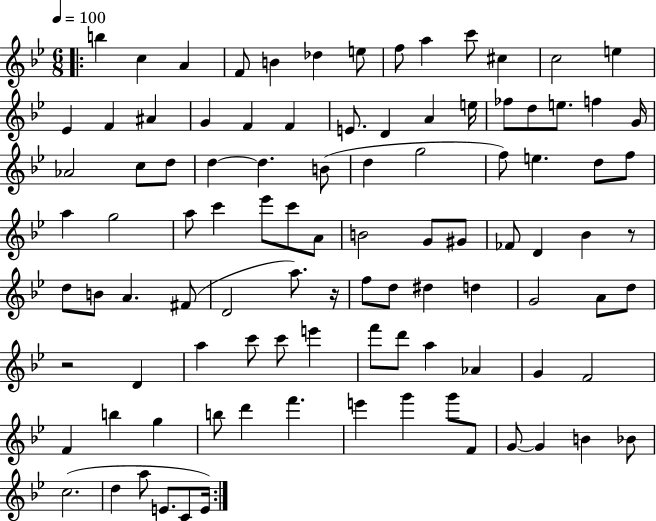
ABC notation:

X:1
T:
M:6/8
L:1/8
Q:1/4=100
K:Bb
|: =b2 c2 A2 | F =B2 _d2 =e | f a2 c' ^c2 | c4 =e2 |
E2 F2 ^A2 | G2 F2 F2 | =E3/2 D2 A2 =e/2 | _f d =e3/2 =f2 G/2 |
_A4 c d | d2- d3 (=B | d2 g4 | f) =e3 d f |
a2 g4 | a c'2 e' c' A | =B4 G ^G | _F D2 B2 z |
d =B A3 (^F | D4 a3/2) z/2 | f d ^d2 =d2 | G4 A d |
z4 D2 | a2 c' c' =e'2 | f' d' a2 _A2 | G2 F4 |
F2 =b2 g2 | =b d'2 f'3 | =e'2 g'2 g' F | G- G2 =B2 _B |
(c6 | d2 a =E3/2 C =E/2) :|